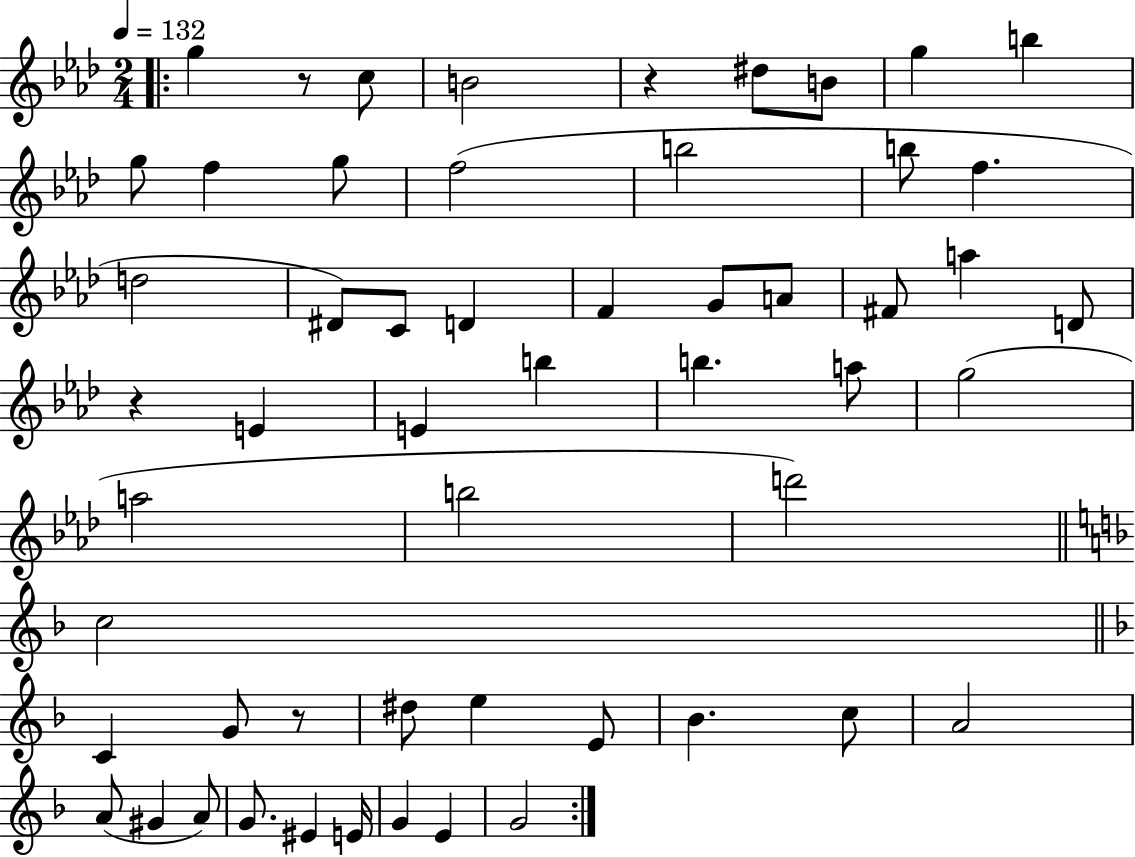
X:1
T:
M:2/4
L:1/8
Q:1/4=132
K:Ab
|: g2 z c | =B4 | z2 ^d =B | g2 =b2 |
g f2 g | (f4 | =b4 | =b f3 |
=d4 | ^D) C =D2 | F2 G =A | ^F =a2 =D |
z2 =E2 | =E2 =b2 | =b3 =a | (g4 |
=a4 | =b4 | =d'4) ||
K:Dm
c4 ||
K:Dm
C2 G z | ^d e2 E | B3 c | A4 |
(A ^G2 A) | G3/2 ^E2 =E/2 | G2 E2 | G4 :|